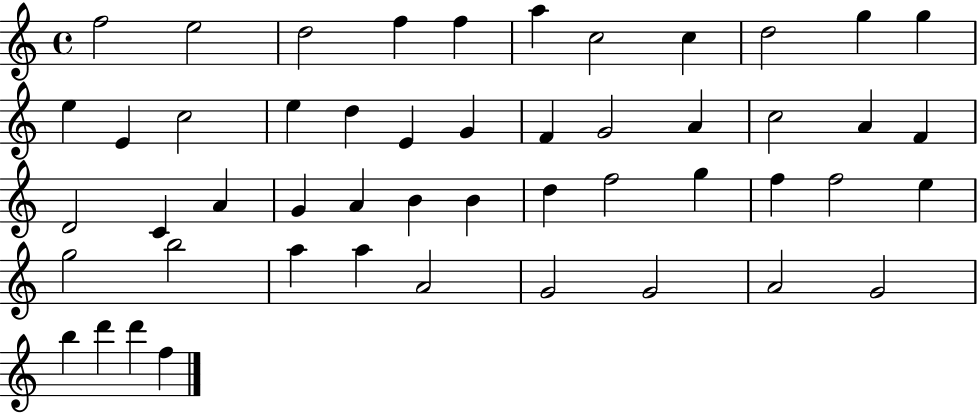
{
  \clef treble
  \time 4/4
  \defaultTimeSignature
  \key c \major
  f''2 e''2 | d''2 f''4 f''4 | a''4 c''2 c''4 | d''2 g''4 g''4 | \break e''4 e'4 c''2 | e''4 d''4 e'4 g'4 | f'4 g'2 a'4 | c''2 a'4 f'4 | \break d'2 c'4 a'4 | g'4 a'4 b'4 b'4 | d''4 f''2 g''4 | f''4 f''2 e''4 | \break g''2 b''2 | a''4 a''4 a'2 | g'2 g'2 | a'2 g'2 | \break b''4 d'''4 d'''4 f''4 | \bar "|."
}